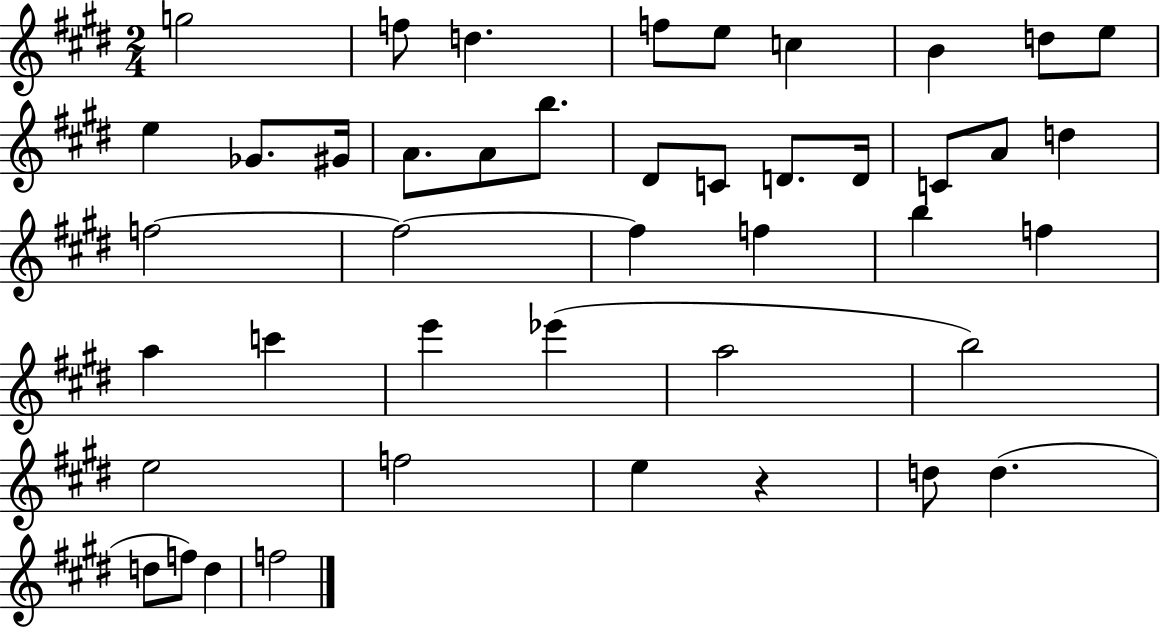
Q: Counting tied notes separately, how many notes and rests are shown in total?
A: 44